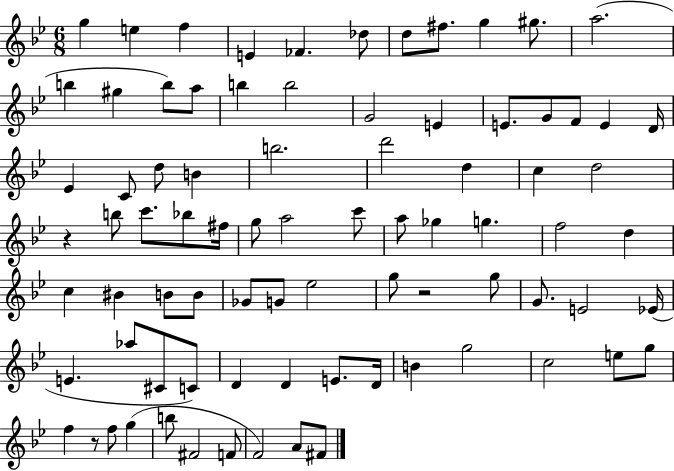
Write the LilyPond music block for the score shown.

{
  \clef treble
  \numericTimeSignature
  \time 6/8
  \key bes \major
  g''4 e''4 f''4 | e'4 fes'4. des''8 | d''8 fis''8. g''4 gis''8. | a''2.( | \break b''4 gis''4 b''8) a''8 | b''4 b''2 | g'2 e'4 | e'8. g'8 f'8 e'4 d'16 | \break ees'4 c'8 d''8 b'4 | b''2. | d'''2 d''4 | c''4 d''2 | \break r4 b''8 c'''8. bes''8 fis''16 | g''8 a''2 c'''8 | a''8 ges''4 g''4. | f''2 d''4 | \break c''4 bis'4 b'8 b'8 | ges'8 g'8 ees''2 | g''8 r2 g''8 | g'8. e'2 ees'16( | \break e'4. aes''8 cis'8 c'8) | d'4 d'4 e'8. d'16 | b'4 g''2 | c''2 e''8 g''8 | \break f''4 r8 f''8 g''4( | b''8 fis'2 f'8 | f'2) a'8 fis'8 | \bar "|."
}